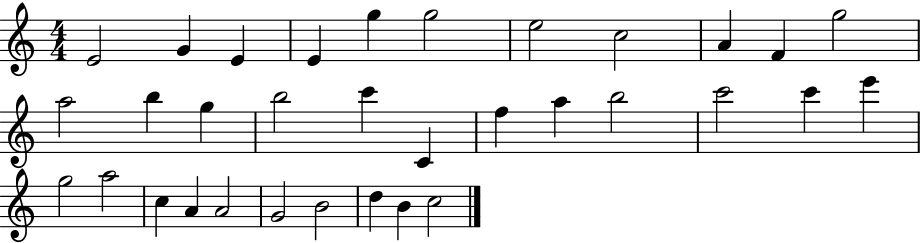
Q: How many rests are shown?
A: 0